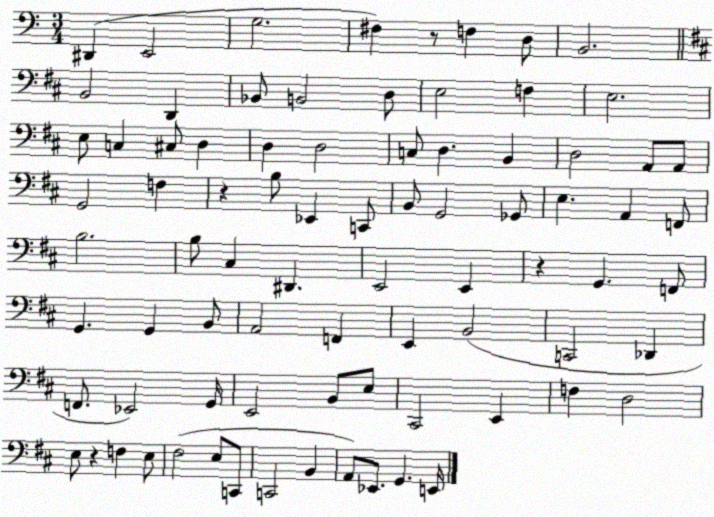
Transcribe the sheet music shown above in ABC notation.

X:1
T:
M:3/4
L:1/8
K:C clef=bass
(^D,,2 E,,4 | G,6 | ^F,2) z =F,2 D, | B,,6 ||
K:D clef=bass
B,,4 D,,2 | _B,, =B,,4 D, | E,4 =F,2 | E,6 |
E, =C,2 ^C, D,2 | D,2 D,4 | =C, D,3 B,,2 | D,4 A,, A,, |
G,,4 =F,2 | z2 B, _E,,2 =C,, | B,, G,,4 _G,, | E,3 A,,2 =F,, |
B,6 | B, C,2 ^D,,3 | E,,4 E,,2 | z2 G,,3 =F,, |
G,,3 G,,2 B,, | A,,4 =F,,2 | E,,2 (B,,4 | =C,,4 _D,,2 |
=F,,3/2 _E,,4) G,,/2 | E,,4 B,, E, | C,,4 E,,2 | =F,2 D,4 |
E, z2 =F,2 E, | (F,4 E, =C,, | =C,,4 B,,2 | A,,) _E,,3/2 G,,3 =E,,/2 |]